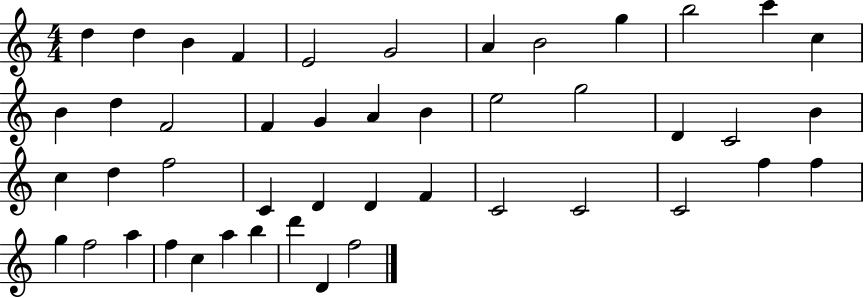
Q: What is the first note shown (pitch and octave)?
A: D5